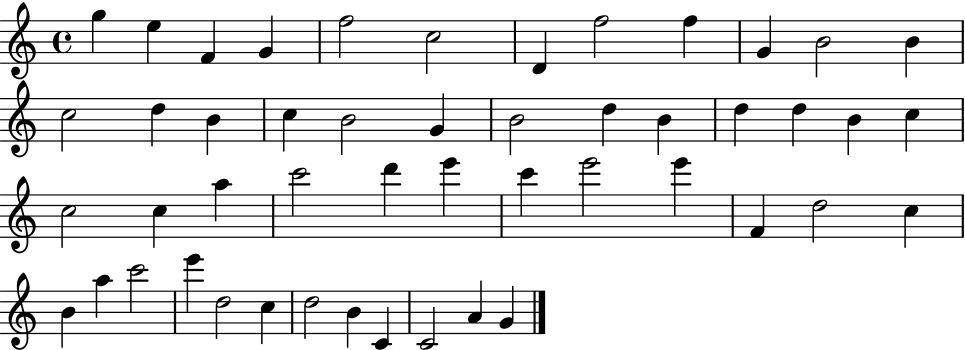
{
  \clef treble
  \time 4/4
  \defaultTimeSignature
  \key c \major
  g''4 e''4 f'4 g'4 | f''2 c''2 | d'4 f''2 f''4 | g'4 b'2 b'4 | \break c''2 d''4 b'4 | c''4 b'2 g'4 | b'2 d''4 b'4 | d''4 d''4 b'4 c''4 | \break c''2 c''4 a''4 | c'''2 d'''4 e'''4 | c'''4 e'''2 e'''4 | f'4 d''2 c''4 | \break b'4 a''4 c'''2 | e'''4 d''2 c''4 | d''2 b'4 c'4 | c'2 a'4 g'4 | \break \bar "|."
}